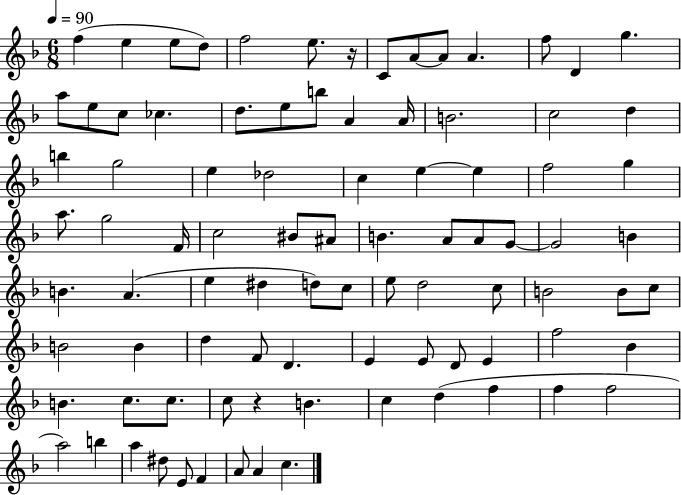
F5/q E5/q E5/e D5/e F5/h E5/e. R/s C4/e A4/e A4/e A4/q. F5/e D4/q G5/q. A5/e E5/e C5/e Cb5/q. D5/e. E5/e B5/e A4/q A4/s B4/h. C5/h D5/q B5/q G5/h E5/q Db5/h C5/q E5/q E5/q F5/h G5/q A5/e. G5/h F4/s C5/h B#4/e A#4/e B4/q. A4/e A4/e G4/e G4/h B4/q B4/q. A4/q. E5/q D#5/q D5/e C5/e E5/e D5/h C5/e B4/h B4/e C5/e B4/h B4/q D5/q F4/e D4/q. E4/q E4/e D4/e E4/q F5/h Bb4/q B4/q. C5/e. C5/e. C5/e R/q B4/q. C5/q D5/q F5/q F5/q F5/h A5/h B5/q A5/q D#5/e E4/e F4/q A4/e A4/q C5/q.